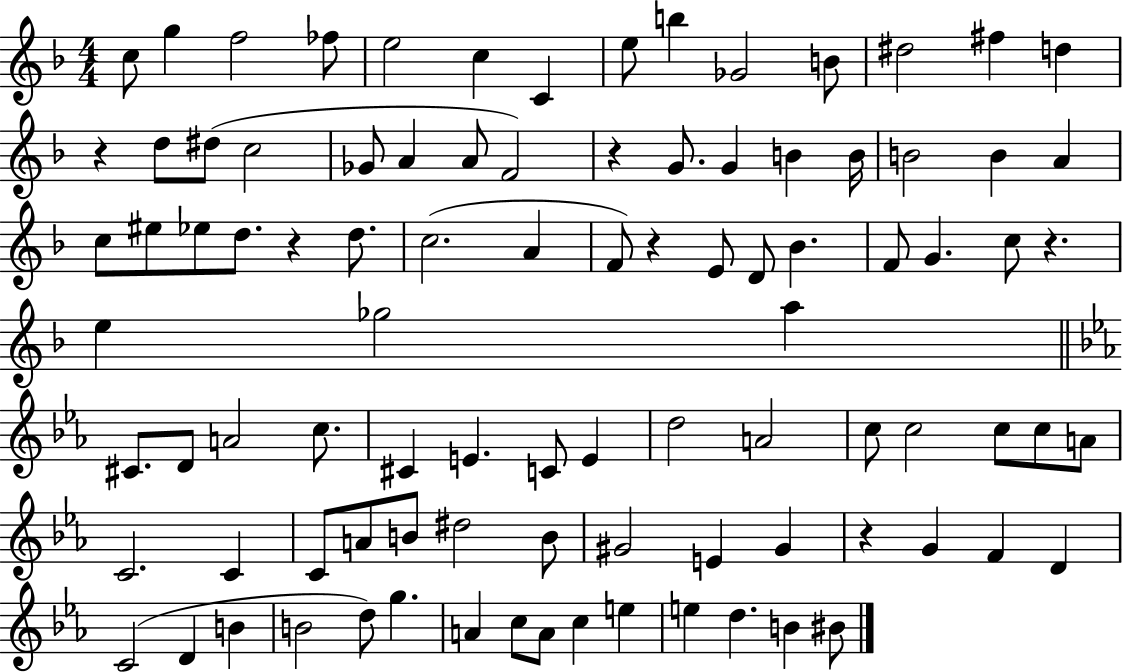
X:1
T:
M:4/4
L:1/8
K:F
c g2 f4 _f | e4 c2 C2 | e =b2 _G4 =B | ^d4 ^f2 =d2 |
z2 d (^d c4 | _G A2 A F4) | z2 G3/2 G2 =B2 =B/2 | =B4 =B2 A2 |
c ^e _e d3/2 z2 d3/2 | (c6 A2 | F) z2 E D B3 | F G3 c z3 |
e2 _g4 a2 ||
K:Eb
^C3/2 D =A4 =c3/2 | ^C2 =E3 =C =E2 | d4 =A4 | c c4 c c =A |
C6 C2 | C =A =B ^d4 =B | ^G4 =E2 ^G2 | z2 G2 F2 D2 |
(C4 D2 =B2 | =B4 d) g3 | =A2 c =A c2 =e2 | =e2 d3 =B2 ^B |]